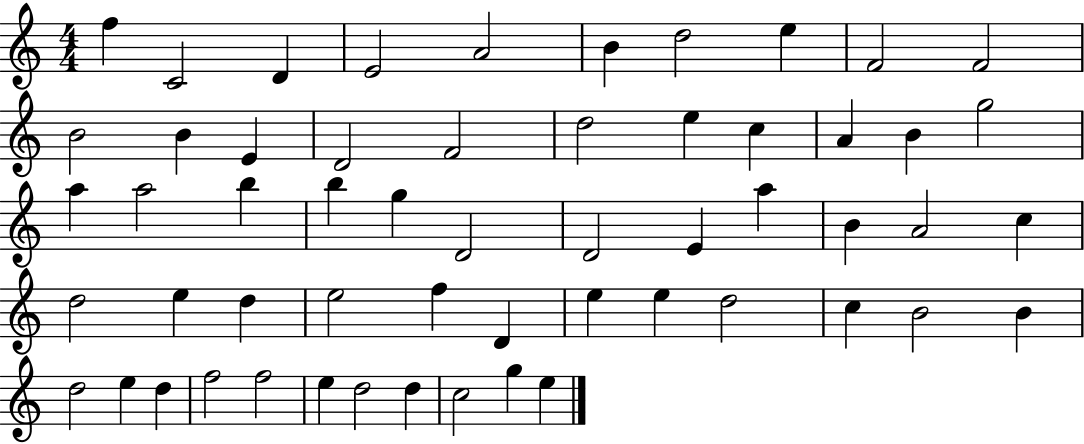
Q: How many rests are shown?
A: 0